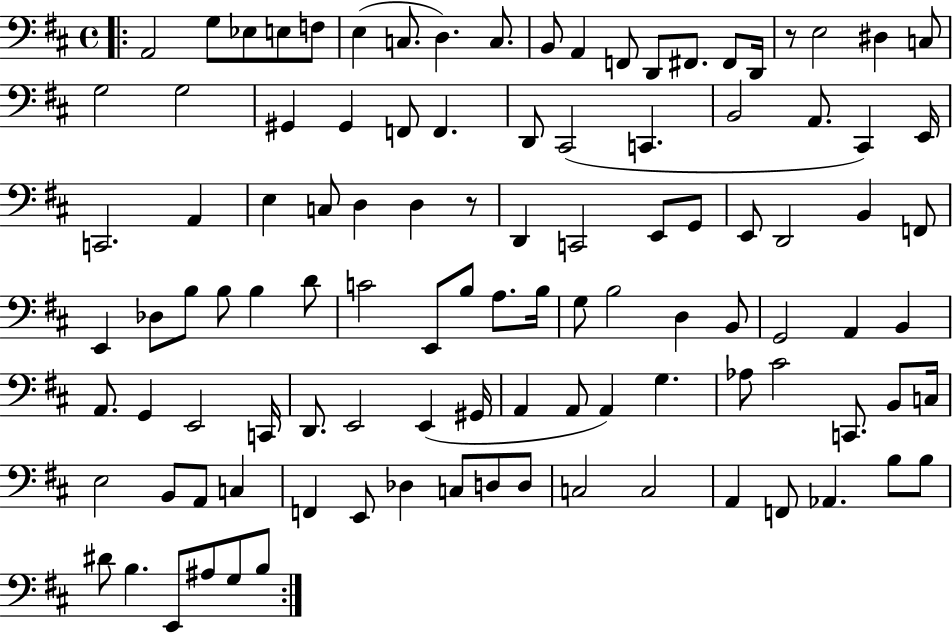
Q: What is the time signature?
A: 4/4